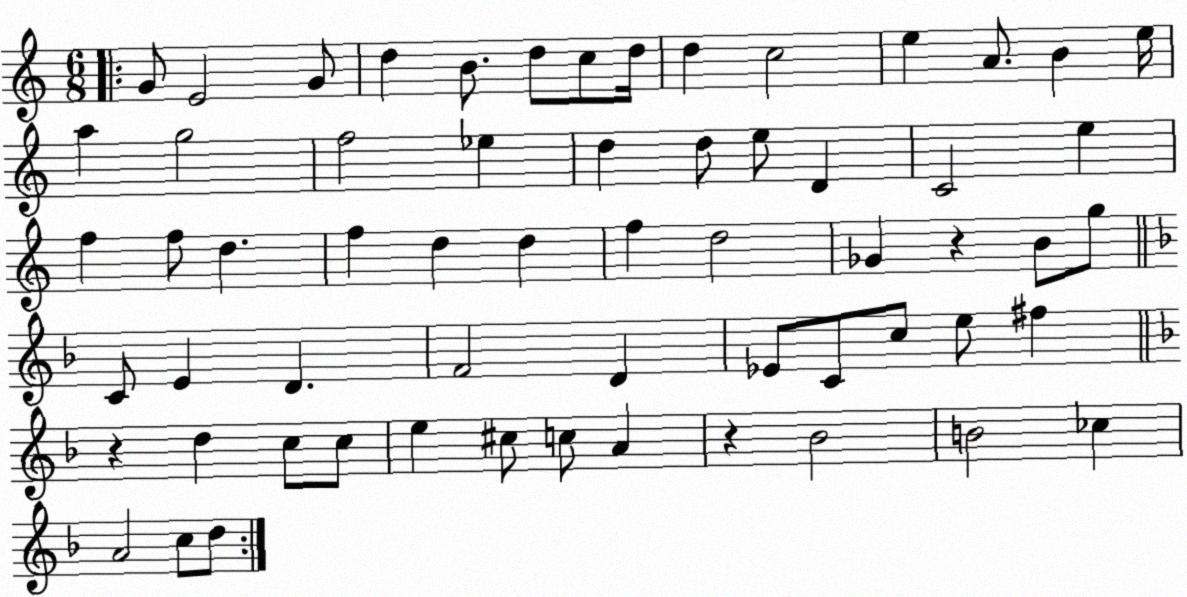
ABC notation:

X:1
T:
M:6/8
L:1/8
K:C
|: G E4 G | d2 B3/2 d c d/2 | d2 c4 | e2 A3/2 B2 e/2 |
a2 g4 | f4 _e2 | d2 d e D2 | C4 e2 |
f2 f d3 | f2 d2 d2 | f2 d4 | _G2 z2 B =g ||
K:Dm
C E2 D3 | F4 D2 | _E C c =e ^f2 ||
K:F
z2 d2 c c | e2 ^c =c A2 | z2 B4 | =B4 _c2 |
A4 c d :|